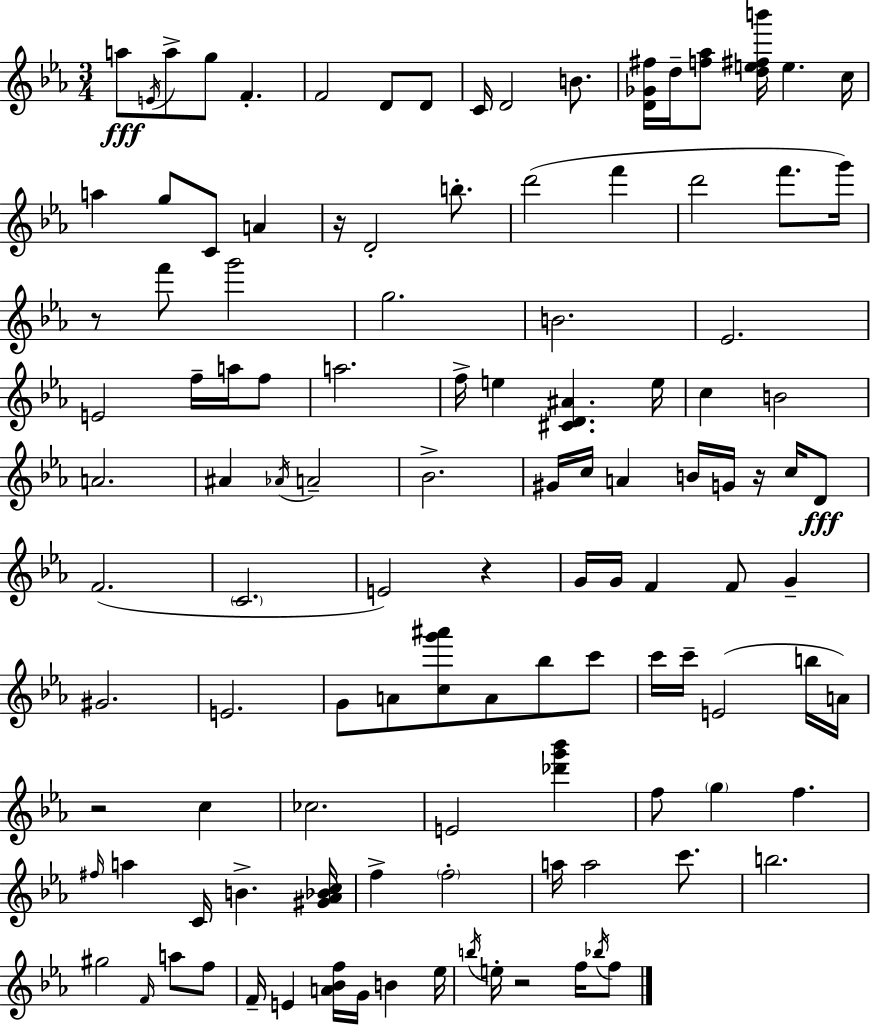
{
  \clef treble
  \numericTimeSignature
  \time 3/4
  \key c \minor
  a''8\fff \acciaccatura { e'16 } a''8-> g''8 f'4.-. | f'2 d'8 d'8 | c'16 d'2 b'8. | <d' ges' fis''>16 d''16-- <f'' aes''>8 <d'' e'' fis'' b'''>16 e''4. c''16 | \break a''4 g''8 c'8 a'4 | r16 d'2-. b''8.-. | d'''2( f'''4 | d'''2 f'''8. g'''16) | \break r8 f'''8 g'''2 | g''2. | b'2. | ees'2. | \break e'2 f''16-- a''16 f''8 | a''2. | f''16-> e''4 <cis' d' ais'>4. e''16 | c''4 b'2 | \break a'2. | ais'4 \acciaccatura { aes'16 } a'2-- | bes'2.-> | gis'16 c''16 a'4 b'16 g'16 r16 c''16 d'8\fff | \break f'2.( | \parenthesize c'2. | e'2) r4 | g'16 g'16 f'4 f'8 g'4-- | \break gis'2. | e'2. | g'8 a'8 <c'' g''' ais'''>8 a'8 bes''8 c'''8 | c'''16 c'''16-- e'2( b''16 a'16) | \break r2 c''4 | ces''2. | e'2 <des''' g''' bes'''>4 | f''8 \parenthesize g''4 f''4. | \break \grace { fis''16 } a''4 c'16 b'4.-> <gis' aes' bes' c''>16 | f''4-> \parenthesize f''2-. | a''16 a''2 c'''8. | b''2. | \break gis''2 \grace { f'16 } a''8 f''8 | f'16-- e'4 <a' bes' f''>16 g'16 b'4 ees''16 | \acciaccatura { b''16 } e''16-. r2 f''16 \acciaccatura { bes''16 } f''8 | \bar "|."
}